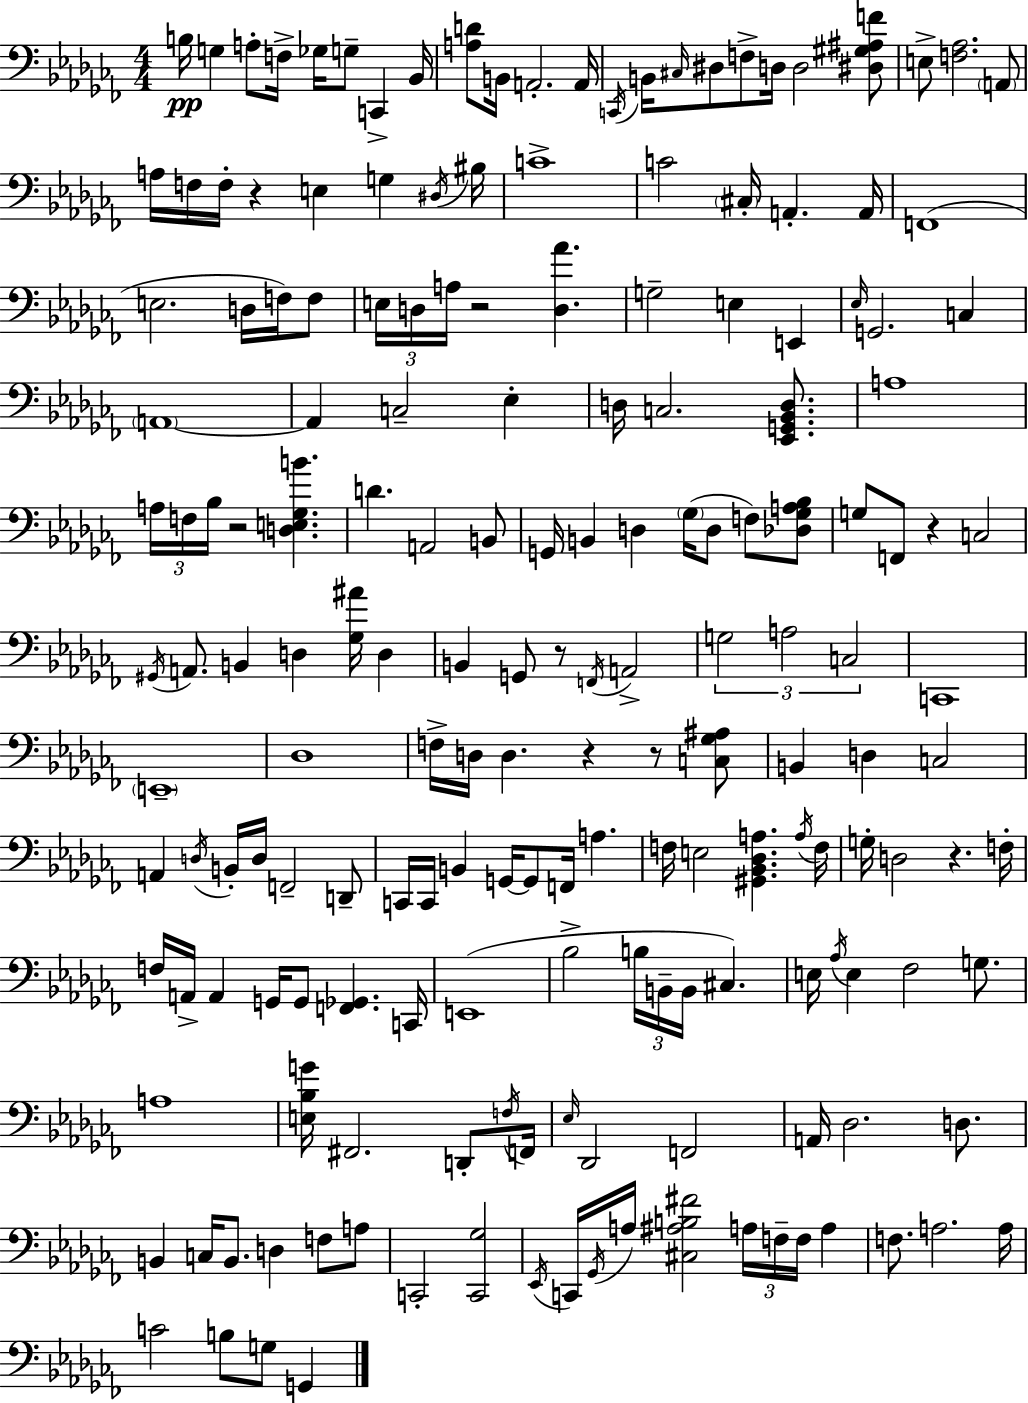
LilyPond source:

{
  \clef bass
  \numericTimeSignature
  \time 4/4
  \key aes \minor
  b16\pp g4 a8-. f16-> ges16 g8-- c,4-> bes,16 | <a d'>8 b,16 a,2.-. a,16 | \acciaccatura { c,16 } b,16 \grace { cis16 } dis8 f8-> d16 d2 <dis gis ais f'>8 | e8-> <f aes>2. \parenthesize a,8 | \break a16 f16 f16-. r4 e4 g4 \acciaccatura { dis16 } bis16 | c'1-> | c'2 \parenthesize cis16-. a,4.-. a,16 | f,1( | \break e2. d16 f16) f8 | \tuplet 3/2 { e16 d16 a16 } r2 <d aes'>4. | g2-- e4 e,4 | \grace { ees16 } g,2. c4 | \break \parenthesize a,1~ | a,4 c2-- ees4-. | d16 c2. <ees, g, bes, d>8. | a1 | \break \tuplet 3/2 { a16 f16 bes16 } r2 <d e ges b'>4. | d'4. a,2 b,8 | g,16 b,4 d4 \parenthesize ges16( d8 f8) <des ges a bes>8 | g8 f,8 r4 c2 | \break \acciaccatura { gis,16 } a,8. b,4 d4 <ges ais'>16 d4 | b,4 g,8 r8 \acciaccatura { f,16 } a,2-> | \tuplet 3/2 { g2 a2 c2 } | c,1 | \break \parenthesize e,1-- | des1 | f16-> d16 d4. r4 r8 <c ges ais>8 | b,4 d4 c2 | \break a,4 \acciaccatura { d16 } b,16-. d16 f,2-- d,8-- | c,16 c,16 b,4 g,16~ g,8 f,16 a4. | f16 e2 <gis, bes, des a>4. \acciaccatura { a16 } f16 | g16-. d2 r4. f16-. | \break f16 a,16-> a,4 g,16 g,8 <f, ges,>4. c,16 | e,1( | bes2-> \tuplet 3/2 { b16 b,16-- b,16 } cis4.) | e16 \acciaccatura { aes16 } e4 fes2 g8. | \break a1 | <e bes g'>16 fis,2. d,8-. \acciaccatura { f16 } f,16 | \grace { ees16 } des,2 f,2 | a,16 des2. d8. | \break b,4 c16 b,8. d4 f8 a8 | c,2-. <c, ges>2 | \acciaccatura { ees,16 } c,16 \acciaccatura { ges,16 } a16 <cis ais b fis'>2 \tuplet 3/2 { a16 f16-- f16 } a4 | f8. a2. a16 | \break c'2 b8 g8 g,4 | \bar "|."
}